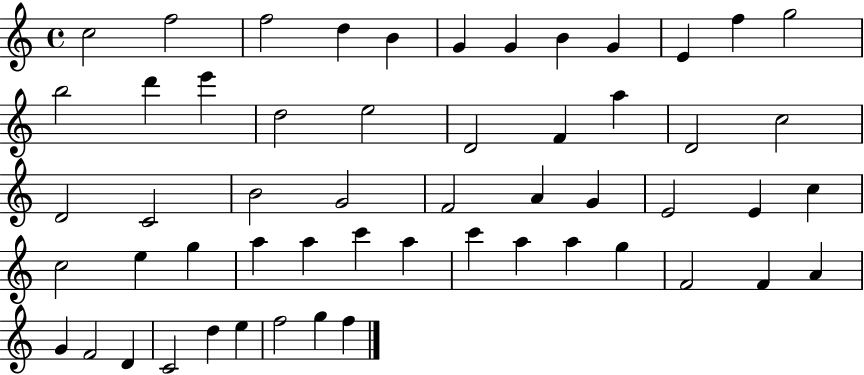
{
  \clef treble
  \time 4/4
  \defaultTimeSignature
  \key c \major
  c''2 f''2 | f''2 d''4 b'4 | g'4 g'4 b'4 g'4 | e'4 f''4 g''2 | \break b''2 d'''4 e'''4 | d''2 e''2 | d'2 f'4 a''4 | d'2 c''2 | \break d'2 c'2 | b'2 g'2 | f'2 a'4 g'4 | e'2 e'4 c''4 | \break c''2 e''4 g''4 | a''4 a''4 c'''4 a''4 | c'''4 a''4 a''4 g''4 | f'2 f'4 a'4 | \break g'4 f'2 d'4 | c'2 d''4 e''4 | f''2 g''4 f''4 | \bar "|."
}